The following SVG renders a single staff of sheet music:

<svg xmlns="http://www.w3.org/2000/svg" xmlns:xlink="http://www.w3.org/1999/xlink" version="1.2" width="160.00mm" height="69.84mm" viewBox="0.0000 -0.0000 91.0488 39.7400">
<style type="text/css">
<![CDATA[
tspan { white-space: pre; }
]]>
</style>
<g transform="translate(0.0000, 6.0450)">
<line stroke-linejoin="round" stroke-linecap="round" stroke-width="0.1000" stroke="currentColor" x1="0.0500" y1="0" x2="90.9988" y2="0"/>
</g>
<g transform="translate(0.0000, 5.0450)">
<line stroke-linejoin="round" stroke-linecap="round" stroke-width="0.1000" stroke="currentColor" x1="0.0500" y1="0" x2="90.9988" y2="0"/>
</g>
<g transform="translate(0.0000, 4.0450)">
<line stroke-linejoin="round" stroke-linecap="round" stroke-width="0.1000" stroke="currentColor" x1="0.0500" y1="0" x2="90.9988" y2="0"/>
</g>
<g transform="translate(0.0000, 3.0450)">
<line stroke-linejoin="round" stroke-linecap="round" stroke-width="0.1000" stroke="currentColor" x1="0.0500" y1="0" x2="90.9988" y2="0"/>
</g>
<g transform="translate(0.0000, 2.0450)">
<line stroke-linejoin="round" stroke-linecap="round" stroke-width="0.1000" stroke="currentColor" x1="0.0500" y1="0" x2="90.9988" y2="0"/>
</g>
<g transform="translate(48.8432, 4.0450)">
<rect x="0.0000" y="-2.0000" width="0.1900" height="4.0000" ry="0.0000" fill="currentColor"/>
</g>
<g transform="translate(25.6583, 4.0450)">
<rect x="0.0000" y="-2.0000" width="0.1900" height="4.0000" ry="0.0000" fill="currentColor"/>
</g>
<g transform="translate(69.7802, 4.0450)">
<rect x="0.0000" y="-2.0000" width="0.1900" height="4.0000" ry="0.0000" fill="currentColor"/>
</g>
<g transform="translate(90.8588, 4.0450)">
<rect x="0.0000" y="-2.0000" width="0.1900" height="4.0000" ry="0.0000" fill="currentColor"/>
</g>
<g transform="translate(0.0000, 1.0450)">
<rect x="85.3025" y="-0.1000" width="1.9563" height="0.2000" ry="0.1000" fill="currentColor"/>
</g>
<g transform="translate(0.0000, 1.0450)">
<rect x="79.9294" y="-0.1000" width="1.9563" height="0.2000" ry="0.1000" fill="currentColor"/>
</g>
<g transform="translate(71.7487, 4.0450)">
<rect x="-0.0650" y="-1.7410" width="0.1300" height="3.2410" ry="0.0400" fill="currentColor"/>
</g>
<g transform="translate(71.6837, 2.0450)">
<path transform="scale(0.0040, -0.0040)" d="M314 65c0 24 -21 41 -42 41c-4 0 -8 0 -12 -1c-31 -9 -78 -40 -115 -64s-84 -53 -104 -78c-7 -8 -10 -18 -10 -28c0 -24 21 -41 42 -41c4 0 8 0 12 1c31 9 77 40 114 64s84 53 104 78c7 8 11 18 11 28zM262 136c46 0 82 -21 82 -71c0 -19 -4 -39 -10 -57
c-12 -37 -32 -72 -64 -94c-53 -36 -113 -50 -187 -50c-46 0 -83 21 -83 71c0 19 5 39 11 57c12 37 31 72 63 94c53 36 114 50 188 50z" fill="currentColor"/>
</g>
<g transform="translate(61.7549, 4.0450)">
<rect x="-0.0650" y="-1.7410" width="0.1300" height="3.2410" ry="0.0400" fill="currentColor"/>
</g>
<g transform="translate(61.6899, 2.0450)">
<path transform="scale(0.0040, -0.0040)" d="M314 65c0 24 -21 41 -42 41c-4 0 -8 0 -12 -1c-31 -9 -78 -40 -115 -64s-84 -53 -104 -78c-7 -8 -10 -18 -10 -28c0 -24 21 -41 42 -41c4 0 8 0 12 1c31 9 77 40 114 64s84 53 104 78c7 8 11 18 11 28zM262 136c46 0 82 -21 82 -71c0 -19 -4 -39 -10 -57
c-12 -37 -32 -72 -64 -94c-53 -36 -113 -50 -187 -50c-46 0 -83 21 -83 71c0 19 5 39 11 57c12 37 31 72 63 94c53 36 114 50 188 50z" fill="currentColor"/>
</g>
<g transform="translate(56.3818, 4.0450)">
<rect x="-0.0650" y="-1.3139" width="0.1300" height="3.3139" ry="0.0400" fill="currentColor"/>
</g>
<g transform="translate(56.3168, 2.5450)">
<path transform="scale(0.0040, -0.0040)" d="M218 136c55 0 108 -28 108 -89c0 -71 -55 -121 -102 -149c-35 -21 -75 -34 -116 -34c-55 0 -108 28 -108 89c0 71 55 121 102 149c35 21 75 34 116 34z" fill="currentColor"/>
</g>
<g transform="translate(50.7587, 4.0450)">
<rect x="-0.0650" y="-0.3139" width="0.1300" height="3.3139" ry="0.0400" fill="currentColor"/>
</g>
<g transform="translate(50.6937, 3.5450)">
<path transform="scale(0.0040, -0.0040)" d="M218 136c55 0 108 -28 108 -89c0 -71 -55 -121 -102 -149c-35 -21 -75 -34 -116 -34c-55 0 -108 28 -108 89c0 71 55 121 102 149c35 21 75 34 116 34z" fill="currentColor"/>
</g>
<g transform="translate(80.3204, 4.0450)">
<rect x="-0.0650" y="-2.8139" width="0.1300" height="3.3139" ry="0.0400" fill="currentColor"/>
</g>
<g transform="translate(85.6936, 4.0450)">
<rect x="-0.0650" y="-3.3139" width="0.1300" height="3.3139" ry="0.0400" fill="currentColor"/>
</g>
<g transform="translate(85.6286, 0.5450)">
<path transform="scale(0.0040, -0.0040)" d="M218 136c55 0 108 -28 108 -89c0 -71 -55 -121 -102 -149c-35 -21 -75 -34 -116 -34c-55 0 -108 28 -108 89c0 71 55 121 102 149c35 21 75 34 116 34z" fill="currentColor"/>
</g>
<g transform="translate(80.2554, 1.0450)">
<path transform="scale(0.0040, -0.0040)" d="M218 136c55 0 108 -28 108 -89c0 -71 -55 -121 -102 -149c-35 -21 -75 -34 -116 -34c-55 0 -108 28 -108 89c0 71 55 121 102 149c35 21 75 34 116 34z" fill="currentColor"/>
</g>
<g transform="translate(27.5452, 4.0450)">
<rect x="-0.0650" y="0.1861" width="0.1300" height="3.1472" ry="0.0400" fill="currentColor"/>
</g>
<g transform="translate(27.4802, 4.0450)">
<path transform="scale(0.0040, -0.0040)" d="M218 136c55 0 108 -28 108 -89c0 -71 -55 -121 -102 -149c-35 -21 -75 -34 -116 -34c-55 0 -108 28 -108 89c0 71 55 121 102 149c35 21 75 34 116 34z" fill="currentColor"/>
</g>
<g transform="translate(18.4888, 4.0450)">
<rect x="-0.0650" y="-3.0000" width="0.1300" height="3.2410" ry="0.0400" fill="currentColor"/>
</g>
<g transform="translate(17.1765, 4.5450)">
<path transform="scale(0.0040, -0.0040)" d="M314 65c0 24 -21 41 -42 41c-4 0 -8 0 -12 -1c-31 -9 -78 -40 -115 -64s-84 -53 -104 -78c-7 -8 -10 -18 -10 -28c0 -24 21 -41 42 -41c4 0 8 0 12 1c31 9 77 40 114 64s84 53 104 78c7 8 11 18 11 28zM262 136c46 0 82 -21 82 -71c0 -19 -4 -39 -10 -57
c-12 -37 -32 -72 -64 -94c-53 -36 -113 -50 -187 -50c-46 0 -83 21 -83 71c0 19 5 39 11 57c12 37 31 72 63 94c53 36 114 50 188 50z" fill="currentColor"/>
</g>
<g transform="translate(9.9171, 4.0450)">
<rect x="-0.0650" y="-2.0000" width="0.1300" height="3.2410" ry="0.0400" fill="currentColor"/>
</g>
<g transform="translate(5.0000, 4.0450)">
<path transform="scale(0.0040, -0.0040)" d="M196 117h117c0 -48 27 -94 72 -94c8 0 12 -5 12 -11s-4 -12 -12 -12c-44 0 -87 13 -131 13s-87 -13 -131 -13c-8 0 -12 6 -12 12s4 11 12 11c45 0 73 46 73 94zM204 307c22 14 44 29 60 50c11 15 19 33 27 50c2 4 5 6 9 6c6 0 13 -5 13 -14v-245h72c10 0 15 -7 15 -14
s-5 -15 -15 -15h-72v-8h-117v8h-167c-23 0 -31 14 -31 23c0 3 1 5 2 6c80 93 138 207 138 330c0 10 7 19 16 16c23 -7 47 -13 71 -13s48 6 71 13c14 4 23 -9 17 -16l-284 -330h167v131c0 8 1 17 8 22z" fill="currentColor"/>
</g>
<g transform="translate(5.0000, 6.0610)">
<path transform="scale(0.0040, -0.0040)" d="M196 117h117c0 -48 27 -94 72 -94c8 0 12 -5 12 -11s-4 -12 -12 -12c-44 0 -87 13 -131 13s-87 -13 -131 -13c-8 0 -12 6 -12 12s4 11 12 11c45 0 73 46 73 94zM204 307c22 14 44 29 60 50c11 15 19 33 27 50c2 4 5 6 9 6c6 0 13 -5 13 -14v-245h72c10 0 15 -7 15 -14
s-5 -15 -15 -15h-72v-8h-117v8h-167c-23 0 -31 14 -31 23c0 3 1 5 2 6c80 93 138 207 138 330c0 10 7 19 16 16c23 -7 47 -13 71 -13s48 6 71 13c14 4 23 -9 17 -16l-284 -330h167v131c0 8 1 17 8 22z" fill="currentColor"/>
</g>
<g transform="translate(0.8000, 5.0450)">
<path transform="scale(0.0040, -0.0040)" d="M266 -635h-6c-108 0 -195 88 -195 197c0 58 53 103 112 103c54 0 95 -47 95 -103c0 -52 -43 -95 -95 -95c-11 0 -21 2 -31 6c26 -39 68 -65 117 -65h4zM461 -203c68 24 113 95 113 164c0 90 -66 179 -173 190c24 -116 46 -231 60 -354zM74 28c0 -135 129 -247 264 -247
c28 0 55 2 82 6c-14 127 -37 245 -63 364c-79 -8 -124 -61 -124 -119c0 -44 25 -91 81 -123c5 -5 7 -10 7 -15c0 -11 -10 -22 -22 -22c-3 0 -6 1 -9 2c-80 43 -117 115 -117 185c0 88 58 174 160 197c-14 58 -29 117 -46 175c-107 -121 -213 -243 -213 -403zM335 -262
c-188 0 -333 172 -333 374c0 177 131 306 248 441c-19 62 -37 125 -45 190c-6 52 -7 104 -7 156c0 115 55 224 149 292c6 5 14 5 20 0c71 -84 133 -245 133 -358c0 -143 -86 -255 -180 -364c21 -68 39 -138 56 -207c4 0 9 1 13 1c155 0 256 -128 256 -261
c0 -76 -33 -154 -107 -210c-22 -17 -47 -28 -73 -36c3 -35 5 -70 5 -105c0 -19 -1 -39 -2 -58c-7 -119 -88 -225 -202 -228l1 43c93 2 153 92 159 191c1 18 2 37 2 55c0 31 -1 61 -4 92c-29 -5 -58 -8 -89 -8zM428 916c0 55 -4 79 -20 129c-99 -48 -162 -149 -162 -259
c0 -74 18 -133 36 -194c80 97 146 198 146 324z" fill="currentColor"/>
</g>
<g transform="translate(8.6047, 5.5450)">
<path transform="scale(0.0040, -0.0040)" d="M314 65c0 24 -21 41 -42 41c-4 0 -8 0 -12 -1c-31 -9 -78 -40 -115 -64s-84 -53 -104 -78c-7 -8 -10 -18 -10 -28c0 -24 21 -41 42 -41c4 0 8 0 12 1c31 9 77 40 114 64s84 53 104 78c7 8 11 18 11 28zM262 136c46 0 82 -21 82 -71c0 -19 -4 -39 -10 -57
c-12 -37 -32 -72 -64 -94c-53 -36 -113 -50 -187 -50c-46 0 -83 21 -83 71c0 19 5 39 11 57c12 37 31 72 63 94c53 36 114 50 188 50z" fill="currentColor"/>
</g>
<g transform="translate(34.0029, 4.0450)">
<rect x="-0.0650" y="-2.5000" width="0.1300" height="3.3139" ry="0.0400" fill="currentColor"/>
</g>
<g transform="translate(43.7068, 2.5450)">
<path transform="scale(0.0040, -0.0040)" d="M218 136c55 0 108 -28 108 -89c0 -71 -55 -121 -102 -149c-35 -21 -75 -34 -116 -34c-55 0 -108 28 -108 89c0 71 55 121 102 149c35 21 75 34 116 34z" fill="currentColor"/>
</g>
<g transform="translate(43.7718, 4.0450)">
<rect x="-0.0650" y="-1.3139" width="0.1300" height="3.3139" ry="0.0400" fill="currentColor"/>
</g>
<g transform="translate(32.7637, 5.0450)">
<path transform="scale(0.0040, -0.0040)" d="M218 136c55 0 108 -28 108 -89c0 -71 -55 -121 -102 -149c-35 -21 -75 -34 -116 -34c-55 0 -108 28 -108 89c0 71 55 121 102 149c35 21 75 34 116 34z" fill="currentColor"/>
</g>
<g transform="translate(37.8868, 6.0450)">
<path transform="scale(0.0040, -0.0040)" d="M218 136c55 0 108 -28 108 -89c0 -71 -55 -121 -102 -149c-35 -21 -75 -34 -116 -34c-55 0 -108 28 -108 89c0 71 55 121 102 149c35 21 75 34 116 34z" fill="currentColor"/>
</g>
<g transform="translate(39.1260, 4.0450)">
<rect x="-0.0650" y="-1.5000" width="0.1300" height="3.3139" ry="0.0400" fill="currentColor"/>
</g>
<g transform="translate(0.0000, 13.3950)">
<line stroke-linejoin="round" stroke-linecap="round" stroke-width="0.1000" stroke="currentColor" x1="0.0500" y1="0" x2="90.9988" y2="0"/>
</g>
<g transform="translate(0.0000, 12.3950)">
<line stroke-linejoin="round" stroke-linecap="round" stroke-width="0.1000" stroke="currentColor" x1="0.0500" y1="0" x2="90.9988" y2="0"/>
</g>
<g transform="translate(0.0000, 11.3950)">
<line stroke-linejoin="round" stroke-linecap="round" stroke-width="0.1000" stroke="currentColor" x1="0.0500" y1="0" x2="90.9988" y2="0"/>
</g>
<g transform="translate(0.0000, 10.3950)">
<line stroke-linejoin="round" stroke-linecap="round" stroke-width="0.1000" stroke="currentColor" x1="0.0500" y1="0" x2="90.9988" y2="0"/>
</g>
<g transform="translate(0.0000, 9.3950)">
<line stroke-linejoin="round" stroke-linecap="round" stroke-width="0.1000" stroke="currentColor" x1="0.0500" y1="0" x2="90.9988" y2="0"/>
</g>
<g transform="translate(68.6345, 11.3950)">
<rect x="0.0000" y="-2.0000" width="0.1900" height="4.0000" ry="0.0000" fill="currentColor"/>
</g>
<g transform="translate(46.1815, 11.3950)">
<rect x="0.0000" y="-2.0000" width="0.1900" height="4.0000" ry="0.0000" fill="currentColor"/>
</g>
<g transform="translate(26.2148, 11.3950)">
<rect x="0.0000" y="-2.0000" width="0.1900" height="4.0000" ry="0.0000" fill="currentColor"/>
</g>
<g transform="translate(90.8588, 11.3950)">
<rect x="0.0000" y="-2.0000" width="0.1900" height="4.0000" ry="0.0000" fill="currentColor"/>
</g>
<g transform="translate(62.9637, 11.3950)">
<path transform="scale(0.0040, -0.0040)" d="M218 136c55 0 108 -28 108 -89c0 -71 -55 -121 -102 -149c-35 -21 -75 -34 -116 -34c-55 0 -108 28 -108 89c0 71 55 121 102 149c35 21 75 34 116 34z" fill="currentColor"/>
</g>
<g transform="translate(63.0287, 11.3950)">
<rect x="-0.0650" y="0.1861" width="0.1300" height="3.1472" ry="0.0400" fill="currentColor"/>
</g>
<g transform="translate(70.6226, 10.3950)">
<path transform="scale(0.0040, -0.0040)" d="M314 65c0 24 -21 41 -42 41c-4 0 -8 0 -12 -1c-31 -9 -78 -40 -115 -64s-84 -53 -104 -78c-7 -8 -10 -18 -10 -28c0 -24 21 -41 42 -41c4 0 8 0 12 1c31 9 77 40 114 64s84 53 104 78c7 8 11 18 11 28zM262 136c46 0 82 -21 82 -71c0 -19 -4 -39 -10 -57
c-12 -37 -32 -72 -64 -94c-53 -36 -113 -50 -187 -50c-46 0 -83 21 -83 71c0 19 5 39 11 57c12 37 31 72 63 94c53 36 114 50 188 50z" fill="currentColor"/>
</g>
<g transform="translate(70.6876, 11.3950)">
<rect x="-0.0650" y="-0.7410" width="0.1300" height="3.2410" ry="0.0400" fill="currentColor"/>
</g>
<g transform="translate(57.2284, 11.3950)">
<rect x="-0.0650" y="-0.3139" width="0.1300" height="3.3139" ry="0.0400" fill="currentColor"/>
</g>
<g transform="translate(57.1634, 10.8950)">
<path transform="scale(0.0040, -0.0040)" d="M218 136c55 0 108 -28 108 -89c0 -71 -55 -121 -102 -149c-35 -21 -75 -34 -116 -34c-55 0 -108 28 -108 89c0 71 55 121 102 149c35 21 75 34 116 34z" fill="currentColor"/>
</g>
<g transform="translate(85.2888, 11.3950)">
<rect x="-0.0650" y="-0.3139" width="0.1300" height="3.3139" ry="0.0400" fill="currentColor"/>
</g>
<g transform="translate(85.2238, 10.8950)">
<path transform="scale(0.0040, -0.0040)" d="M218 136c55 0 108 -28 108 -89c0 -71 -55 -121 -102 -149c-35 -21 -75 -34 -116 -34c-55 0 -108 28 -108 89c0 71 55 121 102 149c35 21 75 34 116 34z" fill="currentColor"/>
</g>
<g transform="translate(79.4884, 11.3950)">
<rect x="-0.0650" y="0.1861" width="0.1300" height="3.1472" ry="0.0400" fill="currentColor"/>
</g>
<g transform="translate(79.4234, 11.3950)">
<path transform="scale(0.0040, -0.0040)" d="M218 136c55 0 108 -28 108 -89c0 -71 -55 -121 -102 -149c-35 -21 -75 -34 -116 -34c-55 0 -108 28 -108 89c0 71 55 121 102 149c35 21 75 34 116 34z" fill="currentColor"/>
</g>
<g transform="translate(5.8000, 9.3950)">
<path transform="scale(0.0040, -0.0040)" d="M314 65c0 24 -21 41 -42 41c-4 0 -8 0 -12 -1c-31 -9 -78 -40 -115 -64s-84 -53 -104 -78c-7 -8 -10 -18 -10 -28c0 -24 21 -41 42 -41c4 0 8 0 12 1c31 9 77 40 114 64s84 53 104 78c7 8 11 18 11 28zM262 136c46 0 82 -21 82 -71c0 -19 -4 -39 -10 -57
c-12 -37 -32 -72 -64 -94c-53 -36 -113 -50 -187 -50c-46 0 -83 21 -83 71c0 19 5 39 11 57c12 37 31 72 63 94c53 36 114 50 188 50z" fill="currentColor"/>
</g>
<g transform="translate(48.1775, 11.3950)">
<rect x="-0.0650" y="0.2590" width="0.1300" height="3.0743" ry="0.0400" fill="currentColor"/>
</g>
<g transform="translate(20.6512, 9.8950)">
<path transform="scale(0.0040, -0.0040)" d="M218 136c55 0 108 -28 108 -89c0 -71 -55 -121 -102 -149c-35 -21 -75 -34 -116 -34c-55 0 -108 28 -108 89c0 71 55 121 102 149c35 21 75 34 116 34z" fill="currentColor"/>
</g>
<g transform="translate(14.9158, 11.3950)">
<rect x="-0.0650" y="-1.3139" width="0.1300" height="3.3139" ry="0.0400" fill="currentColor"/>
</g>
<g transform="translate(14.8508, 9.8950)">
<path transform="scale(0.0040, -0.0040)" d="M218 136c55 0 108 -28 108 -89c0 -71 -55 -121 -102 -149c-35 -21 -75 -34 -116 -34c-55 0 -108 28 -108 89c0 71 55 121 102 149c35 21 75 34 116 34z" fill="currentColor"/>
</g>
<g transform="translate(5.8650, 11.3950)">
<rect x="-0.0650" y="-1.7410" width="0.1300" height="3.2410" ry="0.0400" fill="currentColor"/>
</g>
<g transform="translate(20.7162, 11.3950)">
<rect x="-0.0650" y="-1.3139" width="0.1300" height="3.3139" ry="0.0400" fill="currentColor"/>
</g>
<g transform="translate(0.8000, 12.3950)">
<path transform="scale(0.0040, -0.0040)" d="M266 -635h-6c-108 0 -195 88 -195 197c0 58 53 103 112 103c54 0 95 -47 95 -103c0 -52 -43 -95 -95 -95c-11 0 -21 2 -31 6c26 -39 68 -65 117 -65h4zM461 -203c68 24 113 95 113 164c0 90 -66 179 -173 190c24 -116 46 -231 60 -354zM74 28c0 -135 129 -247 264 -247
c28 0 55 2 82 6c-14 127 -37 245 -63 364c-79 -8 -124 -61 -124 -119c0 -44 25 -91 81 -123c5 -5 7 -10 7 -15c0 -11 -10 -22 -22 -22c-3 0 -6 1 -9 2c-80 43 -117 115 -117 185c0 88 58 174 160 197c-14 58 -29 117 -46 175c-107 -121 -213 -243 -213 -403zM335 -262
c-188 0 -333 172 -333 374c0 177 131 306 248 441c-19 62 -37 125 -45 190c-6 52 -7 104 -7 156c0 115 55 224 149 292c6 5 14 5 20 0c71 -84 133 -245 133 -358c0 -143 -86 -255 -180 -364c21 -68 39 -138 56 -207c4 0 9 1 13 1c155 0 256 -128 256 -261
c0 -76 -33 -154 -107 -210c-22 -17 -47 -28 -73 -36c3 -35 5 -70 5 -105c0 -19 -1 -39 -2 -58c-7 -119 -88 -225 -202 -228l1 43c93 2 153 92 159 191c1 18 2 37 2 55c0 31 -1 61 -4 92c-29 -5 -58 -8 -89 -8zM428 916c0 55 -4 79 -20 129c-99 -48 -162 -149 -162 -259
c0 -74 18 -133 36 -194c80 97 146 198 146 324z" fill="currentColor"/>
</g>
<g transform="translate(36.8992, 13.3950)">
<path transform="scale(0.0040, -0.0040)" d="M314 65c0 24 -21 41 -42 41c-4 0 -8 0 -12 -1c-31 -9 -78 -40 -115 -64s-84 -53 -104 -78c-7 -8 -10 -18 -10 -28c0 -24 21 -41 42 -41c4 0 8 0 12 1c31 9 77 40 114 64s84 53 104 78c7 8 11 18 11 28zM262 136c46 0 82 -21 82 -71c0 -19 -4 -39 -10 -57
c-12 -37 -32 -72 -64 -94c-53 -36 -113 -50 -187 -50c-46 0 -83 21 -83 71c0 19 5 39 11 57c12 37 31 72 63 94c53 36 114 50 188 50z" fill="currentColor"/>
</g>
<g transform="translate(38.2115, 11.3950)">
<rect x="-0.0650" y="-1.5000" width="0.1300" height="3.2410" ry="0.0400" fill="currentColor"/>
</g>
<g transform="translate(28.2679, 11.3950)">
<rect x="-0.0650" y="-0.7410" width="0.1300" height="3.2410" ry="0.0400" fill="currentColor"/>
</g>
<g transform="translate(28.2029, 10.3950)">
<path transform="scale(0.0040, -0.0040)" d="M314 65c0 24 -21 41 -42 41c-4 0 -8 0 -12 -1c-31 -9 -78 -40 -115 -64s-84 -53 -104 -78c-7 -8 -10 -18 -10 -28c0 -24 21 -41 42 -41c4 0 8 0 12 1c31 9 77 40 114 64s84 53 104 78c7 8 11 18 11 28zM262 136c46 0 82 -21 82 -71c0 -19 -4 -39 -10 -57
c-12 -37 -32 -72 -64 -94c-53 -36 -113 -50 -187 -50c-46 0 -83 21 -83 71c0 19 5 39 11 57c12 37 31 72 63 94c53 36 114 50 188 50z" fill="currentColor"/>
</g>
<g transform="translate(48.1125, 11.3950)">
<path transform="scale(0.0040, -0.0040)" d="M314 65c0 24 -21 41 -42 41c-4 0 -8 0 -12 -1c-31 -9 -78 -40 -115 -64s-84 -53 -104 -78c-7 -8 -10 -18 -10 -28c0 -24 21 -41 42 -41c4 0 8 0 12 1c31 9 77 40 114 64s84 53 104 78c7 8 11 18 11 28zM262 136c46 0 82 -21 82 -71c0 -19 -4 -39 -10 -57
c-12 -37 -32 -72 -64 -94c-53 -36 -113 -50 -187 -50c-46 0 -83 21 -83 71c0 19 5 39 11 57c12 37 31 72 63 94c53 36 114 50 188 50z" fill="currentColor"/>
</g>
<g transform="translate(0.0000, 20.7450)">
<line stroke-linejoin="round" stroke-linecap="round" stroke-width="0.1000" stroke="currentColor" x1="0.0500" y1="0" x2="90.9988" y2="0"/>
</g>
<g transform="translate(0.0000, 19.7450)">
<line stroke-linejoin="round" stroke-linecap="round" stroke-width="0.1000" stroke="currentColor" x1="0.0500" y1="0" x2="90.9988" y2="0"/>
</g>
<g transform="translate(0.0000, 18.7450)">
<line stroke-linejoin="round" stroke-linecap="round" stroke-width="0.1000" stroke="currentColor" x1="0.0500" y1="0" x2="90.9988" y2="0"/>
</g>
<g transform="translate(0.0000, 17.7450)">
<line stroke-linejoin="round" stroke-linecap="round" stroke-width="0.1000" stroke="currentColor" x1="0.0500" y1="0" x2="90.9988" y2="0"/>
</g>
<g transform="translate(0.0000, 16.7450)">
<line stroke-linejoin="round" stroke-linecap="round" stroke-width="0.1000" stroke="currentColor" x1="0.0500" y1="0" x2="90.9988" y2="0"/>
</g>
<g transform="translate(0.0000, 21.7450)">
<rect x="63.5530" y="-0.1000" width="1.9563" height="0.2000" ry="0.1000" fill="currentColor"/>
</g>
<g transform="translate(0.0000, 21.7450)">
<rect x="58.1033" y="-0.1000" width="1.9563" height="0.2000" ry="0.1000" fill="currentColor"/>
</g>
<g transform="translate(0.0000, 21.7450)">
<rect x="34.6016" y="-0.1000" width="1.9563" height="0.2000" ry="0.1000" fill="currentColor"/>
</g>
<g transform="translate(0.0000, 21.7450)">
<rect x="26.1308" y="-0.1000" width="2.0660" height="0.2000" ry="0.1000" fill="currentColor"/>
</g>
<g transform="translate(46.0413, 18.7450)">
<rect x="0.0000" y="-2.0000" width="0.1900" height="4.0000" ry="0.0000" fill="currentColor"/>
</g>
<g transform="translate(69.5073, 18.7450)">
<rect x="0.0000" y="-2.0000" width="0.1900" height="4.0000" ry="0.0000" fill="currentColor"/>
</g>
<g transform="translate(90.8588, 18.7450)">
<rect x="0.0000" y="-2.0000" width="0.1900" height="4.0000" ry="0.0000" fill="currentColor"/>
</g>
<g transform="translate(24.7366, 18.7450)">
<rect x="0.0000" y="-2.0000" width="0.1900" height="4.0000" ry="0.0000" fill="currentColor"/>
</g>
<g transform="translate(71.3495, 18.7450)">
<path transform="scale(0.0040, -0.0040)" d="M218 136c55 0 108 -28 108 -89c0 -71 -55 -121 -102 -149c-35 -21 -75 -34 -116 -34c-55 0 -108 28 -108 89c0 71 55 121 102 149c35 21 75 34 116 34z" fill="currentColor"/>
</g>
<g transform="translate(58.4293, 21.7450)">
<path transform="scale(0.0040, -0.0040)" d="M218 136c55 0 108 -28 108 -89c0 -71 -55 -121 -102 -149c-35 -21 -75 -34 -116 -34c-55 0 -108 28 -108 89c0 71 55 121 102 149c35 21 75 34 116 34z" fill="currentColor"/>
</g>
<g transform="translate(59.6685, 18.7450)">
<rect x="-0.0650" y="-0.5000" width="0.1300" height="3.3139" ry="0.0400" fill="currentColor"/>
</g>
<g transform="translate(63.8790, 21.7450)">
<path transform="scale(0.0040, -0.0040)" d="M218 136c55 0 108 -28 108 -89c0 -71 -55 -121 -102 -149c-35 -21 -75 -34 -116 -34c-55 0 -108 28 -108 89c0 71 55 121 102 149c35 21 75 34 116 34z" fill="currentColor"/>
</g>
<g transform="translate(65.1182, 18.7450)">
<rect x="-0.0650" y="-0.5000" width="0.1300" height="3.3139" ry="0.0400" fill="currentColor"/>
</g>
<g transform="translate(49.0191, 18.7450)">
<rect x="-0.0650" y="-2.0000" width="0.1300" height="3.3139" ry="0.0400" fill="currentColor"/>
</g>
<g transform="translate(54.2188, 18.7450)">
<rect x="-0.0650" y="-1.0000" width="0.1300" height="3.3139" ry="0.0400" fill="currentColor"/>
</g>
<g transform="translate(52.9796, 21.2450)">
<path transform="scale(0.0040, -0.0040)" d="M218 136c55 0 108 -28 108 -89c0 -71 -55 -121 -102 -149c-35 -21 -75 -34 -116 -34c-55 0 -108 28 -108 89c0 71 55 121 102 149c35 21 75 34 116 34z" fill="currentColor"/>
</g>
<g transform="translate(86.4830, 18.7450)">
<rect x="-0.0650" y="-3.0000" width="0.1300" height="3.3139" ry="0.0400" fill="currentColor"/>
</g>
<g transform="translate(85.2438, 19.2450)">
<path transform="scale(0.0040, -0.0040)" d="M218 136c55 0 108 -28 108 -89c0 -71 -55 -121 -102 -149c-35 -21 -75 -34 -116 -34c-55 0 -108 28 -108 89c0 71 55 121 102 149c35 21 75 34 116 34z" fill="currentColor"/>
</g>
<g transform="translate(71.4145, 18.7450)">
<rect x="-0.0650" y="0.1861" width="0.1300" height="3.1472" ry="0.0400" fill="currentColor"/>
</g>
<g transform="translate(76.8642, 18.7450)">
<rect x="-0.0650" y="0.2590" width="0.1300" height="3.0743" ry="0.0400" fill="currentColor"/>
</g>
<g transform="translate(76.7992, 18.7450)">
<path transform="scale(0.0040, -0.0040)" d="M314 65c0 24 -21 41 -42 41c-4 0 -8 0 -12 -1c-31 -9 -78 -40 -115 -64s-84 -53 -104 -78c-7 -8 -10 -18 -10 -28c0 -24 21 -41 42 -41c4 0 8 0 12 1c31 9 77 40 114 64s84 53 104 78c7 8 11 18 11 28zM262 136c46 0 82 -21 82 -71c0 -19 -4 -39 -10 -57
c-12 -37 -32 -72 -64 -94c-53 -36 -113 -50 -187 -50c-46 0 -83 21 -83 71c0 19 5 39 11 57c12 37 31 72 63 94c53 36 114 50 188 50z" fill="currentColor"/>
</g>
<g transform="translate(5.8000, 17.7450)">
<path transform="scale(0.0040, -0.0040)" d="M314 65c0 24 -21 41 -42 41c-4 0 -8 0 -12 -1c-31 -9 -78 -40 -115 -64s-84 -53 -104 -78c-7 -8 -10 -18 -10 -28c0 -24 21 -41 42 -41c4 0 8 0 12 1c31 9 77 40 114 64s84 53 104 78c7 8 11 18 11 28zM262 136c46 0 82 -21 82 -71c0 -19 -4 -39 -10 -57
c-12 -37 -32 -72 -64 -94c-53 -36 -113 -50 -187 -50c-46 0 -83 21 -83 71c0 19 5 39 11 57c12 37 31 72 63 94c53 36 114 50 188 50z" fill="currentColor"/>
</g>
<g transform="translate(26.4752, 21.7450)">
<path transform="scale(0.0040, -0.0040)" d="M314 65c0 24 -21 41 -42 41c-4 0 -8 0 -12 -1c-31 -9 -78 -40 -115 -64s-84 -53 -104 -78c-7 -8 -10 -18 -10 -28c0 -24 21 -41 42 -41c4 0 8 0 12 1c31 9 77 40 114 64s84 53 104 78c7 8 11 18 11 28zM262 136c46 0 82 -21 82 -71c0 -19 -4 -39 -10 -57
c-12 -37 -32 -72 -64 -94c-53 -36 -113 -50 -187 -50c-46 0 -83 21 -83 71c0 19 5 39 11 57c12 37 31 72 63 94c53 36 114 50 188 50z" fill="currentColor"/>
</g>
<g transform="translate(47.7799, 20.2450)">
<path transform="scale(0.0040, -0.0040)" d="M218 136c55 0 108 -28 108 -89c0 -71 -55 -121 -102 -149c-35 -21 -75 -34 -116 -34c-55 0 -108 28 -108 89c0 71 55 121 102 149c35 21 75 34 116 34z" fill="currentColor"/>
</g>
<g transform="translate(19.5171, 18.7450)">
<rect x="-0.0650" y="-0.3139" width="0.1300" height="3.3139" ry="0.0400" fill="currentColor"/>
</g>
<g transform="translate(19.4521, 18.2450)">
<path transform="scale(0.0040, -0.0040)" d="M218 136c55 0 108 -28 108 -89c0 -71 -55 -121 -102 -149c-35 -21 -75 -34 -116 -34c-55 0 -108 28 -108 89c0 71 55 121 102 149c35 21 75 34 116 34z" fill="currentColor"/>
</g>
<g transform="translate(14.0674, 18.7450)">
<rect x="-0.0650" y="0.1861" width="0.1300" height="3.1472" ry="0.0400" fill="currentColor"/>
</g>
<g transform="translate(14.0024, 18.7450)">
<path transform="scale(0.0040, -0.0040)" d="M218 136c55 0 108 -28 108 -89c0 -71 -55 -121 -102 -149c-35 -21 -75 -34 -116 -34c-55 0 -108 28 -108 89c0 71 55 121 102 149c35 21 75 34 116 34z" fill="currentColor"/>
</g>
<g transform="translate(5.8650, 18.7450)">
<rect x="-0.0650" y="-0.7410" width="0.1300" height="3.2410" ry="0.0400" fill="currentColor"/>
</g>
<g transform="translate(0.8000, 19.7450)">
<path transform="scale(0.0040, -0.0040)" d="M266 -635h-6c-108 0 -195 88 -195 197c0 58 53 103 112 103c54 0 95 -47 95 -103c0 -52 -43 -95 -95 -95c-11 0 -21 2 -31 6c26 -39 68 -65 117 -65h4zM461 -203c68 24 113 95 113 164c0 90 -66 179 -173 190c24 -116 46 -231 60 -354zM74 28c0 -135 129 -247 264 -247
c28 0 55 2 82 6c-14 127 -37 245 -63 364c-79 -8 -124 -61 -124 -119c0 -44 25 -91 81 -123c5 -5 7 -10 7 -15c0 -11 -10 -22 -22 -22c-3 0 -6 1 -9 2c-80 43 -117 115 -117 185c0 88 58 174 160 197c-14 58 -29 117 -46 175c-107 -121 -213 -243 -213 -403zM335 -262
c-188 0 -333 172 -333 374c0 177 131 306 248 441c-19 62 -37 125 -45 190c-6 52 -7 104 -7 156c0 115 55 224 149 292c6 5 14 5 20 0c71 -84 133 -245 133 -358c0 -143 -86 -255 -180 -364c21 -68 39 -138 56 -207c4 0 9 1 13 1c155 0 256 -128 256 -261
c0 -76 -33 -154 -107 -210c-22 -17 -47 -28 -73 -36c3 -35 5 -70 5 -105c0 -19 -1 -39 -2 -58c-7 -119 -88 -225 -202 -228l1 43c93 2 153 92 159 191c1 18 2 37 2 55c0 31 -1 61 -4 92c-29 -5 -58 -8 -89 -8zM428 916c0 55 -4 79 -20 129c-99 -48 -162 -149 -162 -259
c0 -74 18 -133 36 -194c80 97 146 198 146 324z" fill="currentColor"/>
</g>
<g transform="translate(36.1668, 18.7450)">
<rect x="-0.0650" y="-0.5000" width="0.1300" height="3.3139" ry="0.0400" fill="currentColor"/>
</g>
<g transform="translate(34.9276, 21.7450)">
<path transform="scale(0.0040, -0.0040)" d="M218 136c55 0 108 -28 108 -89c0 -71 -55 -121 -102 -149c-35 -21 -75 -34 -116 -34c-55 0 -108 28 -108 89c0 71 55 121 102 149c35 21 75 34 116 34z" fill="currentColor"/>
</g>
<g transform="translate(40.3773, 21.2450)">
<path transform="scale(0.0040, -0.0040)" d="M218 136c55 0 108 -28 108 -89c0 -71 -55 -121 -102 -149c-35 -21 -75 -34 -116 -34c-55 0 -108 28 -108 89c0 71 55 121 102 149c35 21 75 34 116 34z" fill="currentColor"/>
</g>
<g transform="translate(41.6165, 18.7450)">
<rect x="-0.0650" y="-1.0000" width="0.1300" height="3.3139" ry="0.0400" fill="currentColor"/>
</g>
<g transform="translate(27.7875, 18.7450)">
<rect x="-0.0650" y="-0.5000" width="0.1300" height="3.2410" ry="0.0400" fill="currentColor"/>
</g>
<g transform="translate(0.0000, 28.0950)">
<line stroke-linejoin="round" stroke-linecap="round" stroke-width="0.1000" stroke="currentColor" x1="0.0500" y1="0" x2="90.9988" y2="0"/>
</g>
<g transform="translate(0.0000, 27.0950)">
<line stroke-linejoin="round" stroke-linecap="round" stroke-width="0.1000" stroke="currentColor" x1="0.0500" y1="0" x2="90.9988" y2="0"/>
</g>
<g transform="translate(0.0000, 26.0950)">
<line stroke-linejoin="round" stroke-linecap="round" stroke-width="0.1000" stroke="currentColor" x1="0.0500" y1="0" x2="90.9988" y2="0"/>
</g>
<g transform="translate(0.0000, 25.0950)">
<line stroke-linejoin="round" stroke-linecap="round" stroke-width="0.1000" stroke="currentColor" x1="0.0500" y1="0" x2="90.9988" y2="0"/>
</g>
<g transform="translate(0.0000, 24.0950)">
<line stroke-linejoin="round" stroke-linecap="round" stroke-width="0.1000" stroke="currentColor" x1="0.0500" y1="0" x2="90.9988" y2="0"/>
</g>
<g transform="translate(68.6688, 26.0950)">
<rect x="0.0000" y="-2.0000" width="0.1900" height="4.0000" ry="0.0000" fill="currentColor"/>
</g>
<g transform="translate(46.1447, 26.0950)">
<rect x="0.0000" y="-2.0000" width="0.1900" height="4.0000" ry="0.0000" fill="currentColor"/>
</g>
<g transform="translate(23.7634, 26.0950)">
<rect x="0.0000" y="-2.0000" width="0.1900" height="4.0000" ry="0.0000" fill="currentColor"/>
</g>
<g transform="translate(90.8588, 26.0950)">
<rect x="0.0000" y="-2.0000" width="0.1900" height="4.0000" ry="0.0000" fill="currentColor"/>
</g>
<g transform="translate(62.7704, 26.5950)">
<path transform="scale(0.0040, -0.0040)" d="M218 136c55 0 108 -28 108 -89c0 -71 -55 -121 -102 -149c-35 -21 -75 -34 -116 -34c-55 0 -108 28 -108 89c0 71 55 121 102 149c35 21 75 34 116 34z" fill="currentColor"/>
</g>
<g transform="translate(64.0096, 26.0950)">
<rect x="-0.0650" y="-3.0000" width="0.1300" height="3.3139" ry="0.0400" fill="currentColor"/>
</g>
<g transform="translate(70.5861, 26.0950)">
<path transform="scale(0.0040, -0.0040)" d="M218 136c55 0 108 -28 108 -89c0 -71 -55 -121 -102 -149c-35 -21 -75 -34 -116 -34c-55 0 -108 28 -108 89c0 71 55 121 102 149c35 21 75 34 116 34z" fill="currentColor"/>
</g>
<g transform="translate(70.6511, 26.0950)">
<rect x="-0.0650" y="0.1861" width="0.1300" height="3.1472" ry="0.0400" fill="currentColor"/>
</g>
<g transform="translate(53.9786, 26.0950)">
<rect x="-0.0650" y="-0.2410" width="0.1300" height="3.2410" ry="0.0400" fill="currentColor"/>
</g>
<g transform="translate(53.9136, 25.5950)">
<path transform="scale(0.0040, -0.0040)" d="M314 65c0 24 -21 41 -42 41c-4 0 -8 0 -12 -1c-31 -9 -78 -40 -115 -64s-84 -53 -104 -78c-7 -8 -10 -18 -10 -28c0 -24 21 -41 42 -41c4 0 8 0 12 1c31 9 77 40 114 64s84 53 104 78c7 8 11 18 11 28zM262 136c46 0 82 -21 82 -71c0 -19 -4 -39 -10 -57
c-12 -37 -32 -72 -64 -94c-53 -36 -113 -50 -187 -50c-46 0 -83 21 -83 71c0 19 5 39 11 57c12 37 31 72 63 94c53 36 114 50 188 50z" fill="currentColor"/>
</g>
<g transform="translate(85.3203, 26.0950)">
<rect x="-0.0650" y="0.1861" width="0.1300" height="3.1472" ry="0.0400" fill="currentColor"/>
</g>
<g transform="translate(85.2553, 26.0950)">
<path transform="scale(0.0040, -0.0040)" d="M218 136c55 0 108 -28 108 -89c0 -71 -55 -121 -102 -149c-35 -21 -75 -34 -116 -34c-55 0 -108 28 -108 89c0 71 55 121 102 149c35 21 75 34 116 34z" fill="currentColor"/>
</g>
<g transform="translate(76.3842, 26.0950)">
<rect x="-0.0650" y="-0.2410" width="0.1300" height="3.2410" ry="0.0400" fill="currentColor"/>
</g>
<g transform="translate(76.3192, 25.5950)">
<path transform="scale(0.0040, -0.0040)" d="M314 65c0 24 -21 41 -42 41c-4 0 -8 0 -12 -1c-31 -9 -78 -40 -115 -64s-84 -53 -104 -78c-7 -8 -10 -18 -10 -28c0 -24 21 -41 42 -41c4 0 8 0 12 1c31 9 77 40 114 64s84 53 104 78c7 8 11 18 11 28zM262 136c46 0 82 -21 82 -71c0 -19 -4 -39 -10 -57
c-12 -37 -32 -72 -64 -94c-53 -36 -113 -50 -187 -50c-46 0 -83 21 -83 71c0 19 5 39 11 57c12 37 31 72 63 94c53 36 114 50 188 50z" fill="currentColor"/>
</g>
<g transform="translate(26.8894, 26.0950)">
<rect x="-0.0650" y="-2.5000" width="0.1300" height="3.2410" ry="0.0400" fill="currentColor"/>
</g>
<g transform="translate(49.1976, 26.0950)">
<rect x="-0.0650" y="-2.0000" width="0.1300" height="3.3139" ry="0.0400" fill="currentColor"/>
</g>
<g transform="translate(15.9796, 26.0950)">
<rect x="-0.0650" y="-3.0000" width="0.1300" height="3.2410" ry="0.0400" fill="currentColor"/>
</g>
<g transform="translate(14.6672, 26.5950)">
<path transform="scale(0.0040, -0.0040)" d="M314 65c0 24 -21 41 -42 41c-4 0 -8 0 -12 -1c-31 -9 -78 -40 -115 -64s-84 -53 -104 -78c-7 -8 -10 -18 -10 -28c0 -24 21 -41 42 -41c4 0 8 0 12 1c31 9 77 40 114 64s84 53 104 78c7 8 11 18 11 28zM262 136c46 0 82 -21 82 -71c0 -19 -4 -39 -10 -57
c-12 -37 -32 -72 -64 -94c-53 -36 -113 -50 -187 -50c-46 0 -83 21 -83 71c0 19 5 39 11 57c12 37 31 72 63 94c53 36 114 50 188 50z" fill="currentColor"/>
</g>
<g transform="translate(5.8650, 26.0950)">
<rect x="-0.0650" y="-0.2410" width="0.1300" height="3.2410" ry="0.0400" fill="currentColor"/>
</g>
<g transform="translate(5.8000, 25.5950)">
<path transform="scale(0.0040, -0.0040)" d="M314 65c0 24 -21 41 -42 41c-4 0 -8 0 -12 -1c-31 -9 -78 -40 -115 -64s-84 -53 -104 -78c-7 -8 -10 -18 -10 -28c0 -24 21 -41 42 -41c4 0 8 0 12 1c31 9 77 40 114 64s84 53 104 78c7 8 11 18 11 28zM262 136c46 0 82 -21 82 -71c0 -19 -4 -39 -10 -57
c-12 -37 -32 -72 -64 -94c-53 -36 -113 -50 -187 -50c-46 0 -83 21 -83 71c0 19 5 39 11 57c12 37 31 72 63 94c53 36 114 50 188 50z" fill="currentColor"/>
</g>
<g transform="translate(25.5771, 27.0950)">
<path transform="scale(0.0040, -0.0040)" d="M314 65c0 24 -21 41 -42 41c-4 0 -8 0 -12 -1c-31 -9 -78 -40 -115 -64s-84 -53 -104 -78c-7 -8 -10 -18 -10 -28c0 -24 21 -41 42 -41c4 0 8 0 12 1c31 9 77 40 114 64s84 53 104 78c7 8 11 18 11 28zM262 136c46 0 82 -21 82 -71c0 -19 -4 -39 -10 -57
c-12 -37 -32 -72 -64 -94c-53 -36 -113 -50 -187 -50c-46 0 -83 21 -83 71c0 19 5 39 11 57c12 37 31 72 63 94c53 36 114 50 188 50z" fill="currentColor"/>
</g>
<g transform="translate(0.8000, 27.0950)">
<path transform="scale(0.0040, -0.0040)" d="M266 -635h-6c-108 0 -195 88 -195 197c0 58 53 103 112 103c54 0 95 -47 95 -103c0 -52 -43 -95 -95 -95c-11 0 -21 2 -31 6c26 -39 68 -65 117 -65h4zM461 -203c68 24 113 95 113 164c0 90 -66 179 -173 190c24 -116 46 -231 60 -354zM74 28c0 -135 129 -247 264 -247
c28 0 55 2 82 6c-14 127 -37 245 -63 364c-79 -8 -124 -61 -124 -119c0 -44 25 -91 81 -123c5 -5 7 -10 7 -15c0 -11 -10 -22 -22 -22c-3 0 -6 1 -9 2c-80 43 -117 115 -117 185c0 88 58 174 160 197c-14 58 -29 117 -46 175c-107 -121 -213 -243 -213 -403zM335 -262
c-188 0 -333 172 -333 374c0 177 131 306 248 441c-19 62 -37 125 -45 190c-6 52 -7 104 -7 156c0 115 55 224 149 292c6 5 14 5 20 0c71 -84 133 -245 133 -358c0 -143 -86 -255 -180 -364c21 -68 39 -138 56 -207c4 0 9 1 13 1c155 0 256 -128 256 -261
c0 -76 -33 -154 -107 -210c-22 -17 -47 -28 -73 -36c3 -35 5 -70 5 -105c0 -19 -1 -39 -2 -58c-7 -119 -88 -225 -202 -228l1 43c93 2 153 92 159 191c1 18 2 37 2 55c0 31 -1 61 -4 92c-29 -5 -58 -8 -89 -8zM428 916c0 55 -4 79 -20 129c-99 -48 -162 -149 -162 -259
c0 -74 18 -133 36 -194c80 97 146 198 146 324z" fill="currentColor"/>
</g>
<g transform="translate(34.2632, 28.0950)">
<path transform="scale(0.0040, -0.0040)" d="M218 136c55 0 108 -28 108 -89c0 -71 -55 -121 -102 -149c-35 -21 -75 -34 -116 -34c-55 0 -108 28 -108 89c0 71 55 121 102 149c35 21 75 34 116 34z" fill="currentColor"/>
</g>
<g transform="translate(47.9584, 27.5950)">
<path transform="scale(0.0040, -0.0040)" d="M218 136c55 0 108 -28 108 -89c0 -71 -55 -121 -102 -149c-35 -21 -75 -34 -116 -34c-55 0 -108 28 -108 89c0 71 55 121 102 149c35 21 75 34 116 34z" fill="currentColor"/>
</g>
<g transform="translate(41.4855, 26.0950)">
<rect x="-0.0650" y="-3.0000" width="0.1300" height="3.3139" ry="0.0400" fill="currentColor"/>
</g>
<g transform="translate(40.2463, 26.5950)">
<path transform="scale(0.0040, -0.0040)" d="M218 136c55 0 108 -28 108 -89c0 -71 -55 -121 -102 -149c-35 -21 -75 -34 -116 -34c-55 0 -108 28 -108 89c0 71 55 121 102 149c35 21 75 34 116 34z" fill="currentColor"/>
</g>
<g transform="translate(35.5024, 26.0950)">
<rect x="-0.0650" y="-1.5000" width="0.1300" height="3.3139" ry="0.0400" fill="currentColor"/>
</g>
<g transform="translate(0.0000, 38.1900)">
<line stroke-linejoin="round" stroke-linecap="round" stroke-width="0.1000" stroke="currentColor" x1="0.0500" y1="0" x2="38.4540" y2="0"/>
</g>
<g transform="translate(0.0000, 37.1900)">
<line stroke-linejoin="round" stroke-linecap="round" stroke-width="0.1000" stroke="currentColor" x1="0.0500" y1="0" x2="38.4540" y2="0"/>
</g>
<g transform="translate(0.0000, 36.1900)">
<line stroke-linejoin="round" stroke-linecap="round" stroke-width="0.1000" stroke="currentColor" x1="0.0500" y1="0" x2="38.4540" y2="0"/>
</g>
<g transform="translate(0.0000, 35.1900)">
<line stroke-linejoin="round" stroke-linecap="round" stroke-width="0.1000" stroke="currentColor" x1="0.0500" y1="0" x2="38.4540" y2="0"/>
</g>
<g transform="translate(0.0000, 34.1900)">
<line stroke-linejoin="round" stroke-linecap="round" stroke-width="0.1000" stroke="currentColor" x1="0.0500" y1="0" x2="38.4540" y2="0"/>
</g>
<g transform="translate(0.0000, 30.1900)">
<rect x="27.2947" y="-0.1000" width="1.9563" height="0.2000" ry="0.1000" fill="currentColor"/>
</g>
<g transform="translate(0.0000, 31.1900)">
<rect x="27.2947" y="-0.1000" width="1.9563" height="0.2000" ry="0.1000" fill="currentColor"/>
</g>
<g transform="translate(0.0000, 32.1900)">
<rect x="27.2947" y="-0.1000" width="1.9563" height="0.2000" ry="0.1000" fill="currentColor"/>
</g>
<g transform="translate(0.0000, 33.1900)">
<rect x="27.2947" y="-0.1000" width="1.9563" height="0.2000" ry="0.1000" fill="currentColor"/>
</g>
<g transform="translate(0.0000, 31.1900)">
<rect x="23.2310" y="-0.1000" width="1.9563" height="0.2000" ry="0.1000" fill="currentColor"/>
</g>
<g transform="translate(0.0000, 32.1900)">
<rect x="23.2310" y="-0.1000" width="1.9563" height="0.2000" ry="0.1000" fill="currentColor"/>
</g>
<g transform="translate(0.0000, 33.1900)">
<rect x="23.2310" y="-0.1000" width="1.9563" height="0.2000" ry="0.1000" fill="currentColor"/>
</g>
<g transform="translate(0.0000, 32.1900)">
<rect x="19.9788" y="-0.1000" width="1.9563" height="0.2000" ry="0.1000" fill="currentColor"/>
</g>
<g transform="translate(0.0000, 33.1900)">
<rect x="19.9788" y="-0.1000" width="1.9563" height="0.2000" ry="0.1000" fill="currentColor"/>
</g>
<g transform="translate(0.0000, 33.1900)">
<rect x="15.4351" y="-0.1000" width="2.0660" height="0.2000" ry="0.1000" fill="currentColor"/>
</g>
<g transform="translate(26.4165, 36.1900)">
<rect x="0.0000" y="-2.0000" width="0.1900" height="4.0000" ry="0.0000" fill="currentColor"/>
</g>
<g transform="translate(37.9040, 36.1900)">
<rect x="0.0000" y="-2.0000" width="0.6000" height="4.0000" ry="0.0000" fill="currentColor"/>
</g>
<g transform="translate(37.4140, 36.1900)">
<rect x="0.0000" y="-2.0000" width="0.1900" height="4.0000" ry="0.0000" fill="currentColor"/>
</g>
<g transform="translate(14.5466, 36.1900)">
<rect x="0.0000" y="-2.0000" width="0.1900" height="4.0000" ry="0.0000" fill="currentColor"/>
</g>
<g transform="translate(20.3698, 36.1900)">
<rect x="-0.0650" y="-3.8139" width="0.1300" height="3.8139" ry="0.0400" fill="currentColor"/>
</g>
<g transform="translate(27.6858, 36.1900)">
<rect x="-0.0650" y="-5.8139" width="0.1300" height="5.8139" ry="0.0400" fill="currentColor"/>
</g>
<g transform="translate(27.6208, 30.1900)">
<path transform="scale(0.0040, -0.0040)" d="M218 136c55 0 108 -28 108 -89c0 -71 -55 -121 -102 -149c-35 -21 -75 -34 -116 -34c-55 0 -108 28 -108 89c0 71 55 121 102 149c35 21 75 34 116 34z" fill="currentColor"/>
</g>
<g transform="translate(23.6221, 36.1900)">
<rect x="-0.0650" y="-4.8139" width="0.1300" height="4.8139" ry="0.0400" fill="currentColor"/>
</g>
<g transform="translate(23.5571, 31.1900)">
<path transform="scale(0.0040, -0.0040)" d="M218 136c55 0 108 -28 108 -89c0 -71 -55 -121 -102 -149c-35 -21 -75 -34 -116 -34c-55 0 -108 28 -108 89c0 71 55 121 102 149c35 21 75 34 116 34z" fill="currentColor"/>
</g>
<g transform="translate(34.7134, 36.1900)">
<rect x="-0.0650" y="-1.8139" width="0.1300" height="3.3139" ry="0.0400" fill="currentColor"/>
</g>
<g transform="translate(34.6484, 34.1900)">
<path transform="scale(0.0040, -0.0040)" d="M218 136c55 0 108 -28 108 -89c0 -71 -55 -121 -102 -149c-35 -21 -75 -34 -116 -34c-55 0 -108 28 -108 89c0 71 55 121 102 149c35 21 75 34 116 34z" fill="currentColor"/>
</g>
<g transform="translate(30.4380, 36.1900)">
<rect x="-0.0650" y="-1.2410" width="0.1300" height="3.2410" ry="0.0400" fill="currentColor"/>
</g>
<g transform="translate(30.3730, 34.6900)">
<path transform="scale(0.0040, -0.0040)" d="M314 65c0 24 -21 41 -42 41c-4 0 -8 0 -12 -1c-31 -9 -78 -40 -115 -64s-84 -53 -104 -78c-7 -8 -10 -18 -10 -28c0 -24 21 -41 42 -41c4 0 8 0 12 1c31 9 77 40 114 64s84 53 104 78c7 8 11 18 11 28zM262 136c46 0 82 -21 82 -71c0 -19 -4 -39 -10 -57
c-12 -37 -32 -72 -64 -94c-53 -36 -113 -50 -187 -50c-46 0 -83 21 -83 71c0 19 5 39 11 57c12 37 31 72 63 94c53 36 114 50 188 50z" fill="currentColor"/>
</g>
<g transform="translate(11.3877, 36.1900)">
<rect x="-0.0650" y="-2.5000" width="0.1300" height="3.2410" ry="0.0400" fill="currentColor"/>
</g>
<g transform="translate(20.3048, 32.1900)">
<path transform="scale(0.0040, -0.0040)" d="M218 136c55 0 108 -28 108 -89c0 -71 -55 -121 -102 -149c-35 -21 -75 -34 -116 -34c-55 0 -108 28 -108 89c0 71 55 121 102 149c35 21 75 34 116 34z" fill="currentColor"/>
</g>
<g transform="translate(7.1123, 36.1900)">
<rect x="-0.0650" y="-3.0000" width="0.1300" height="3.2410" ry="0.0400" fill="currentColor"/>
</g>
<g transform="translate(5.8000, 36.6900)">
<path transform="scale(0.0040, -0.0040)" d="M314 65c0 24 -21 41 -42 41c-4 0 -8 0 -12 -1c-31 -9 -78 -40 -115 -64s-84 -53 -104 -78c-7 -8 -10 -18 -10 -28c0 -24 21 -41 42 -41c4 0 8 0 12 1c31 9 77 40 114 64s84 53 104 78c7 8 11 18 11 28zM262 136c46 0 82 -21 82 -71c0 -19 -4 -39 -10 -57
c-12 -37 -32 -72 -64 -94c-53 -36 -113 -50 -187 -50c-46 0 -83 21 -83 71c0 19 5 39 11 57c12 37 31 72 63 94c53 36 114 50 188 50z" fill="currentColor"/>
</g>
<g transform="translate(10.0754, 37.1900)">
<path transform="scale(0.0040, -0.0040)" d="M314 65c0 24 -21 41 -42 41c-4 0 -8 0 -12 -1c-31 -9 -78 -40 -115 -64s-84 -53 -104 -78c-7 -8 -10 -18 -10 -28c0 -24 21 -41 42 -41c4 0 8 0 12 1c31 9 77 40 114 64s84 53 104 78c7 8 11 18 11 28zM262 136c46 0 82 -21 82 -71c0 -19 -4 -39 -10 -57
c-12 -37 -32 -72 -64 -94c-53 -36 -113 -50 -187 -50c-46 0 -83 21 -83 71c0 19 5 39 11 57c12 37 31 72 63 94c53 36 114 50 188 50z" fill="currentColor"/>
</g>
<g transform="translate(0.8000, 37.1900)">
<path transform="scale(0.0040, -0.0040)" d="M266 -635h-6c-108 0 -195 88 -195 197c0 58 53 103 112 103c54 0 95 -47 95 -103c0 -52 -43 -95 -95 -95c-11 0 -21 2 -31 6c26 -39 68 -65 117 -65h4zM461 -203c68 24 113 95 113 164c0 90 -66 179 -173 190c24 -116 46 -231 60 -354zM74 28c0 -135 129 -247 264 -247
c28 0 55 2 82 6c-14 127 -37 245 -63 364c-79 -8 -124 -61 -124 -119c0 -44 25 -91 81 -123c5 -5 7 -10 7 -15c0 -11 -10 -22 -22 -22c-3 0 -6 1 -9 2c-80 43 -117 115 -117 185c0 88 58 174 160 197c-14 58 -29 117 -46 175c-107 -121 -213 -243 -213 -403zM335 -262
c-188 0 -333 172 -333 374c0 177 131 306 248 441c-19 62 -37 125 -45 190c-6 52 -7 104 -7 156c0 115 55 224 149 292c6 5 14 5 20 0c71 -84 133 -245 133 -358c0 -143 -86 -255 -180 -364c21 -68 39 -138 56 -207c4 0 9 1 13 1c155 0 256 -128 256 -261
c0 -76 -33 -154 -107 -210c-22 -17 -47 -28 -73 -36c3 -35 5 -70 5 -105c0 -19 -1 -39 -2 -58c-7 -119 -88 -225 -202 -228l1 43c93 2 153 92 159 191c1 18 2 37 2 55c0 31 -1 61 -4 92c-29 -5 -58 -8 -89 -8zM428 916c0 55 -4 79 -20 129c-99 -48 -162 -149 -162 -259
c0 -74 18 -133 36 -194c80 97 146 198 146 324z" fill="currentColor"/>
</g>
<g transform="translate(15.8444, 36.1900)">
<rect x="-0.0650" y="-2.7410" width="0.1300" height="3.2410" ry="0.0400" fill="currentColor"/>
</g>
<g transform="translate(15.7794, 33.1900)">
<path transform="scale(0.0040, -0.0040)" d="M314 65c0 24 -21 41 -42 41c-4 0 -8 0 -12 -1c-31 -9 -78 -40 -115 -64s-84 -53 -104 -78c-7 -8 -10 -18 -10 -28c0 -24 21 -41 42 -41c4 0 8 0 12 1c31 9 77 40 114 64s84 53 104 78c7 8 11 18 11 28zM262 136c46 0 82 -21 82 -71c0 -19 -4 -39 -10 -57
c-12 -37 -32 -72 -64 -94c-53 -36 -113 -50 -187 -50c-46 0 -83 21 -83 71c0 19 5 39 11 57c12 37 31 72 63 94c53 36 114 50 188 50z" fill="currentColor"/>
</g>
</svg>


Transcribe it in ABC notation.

X:1
T:
M:4/4
L:1/8
K:C
F4 A4 | B2 G2 E2 e2 | c2 e2 f4 | f4 a2 b2 |
f4 e2 e2 | d4 E4 | B4 c2 B2 | d4 B2 c2 |
d4 B2 c2 | C4 C2 D2 | F2 D2 C2 C2 | B2 B4 A2 |
c4 A4 | G4 E2 A2 | F2 c4 A2 | B2 c4 B2 |
A4 G4 | a4 c'2 e'2 | g'2 e4 f2 |]